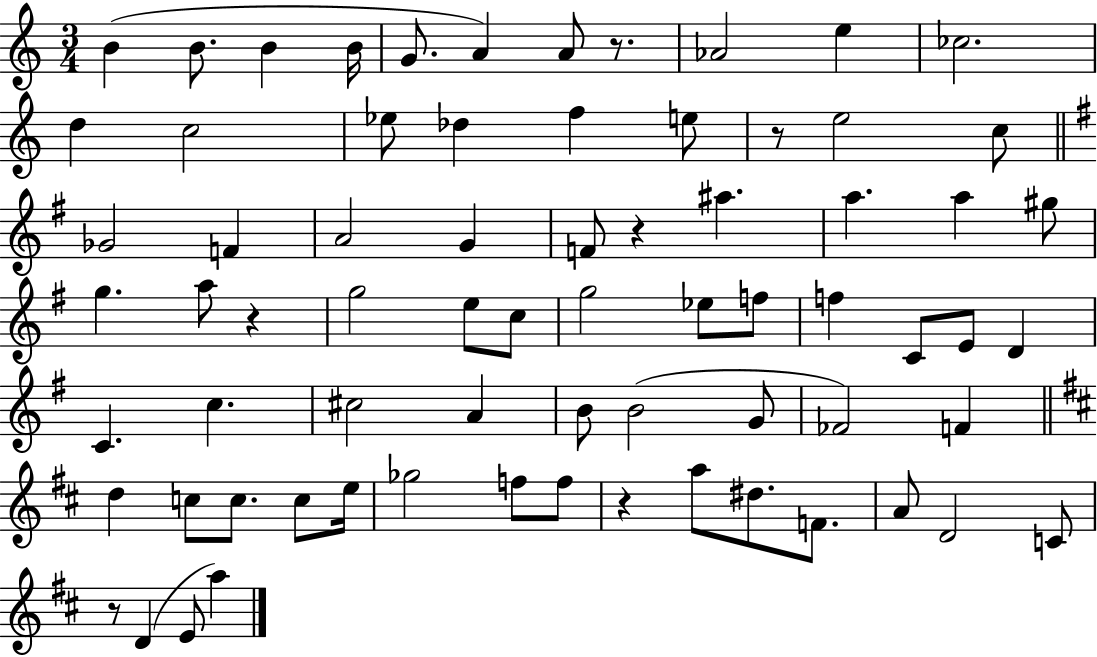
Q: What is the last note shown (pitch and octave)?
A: A5